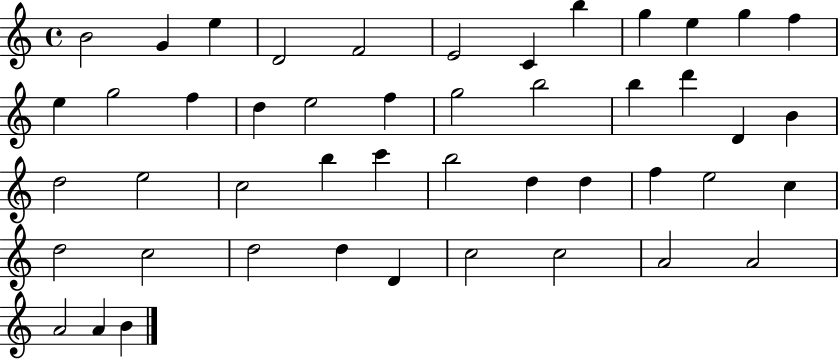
{
  \clef treble
  \time 4/4
  \defaultTimeSignature
  \key c \major
  b'2 g'4 e''4 | d'2 f'2 | e'2 c'4 b''4 | g''4 e''4 g''4 f''4 | \break e''4 g''2 f''4 | d''4 e''2 f''4 | g''2 b''2 | b''4 d'''4 d'4 b'4 | \break d''2 e''2 | c''2 b''4 c'''4 | b''2 d''4 d''4 | f''4 e''2 c''4 | \break d''2 c''2 | d''2 d''4 d'4 | c''2 c''2 | a'2 a'2 | \break a'2 a'4 b'4 | \bar "|."
}